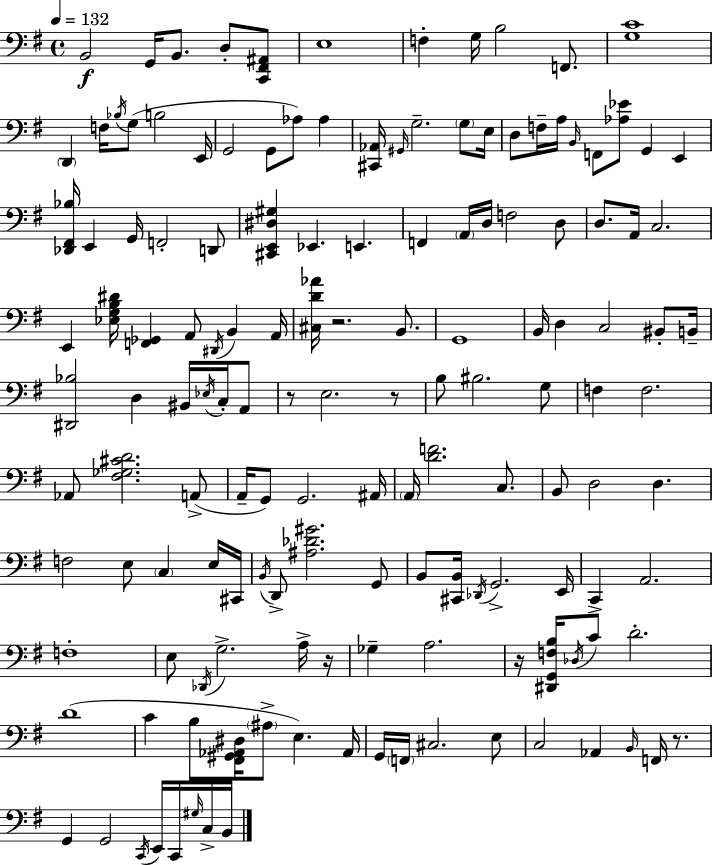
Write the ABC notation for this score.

X:1
T:
M:C
L:1/8
Q:1/4=132
K:Em clef=bass
!f!B,,4 G,,/2 B,,3/2 .D, [C,,F,,^A,,] | E,8 | .=F,2 G,/2 B,4 =F,,3/2 | [G,C]8 |
D,,2 =F,/2 {/_B,/2} (G, =B,4 E,,/2 | G,,4 G,, _A,) _A,2 | [^C,,_A,,]/2 {^G,,/2} !tenuto!=G,6 =G, E,/2 | D, !tenuto!=F,/2 A,/2 {B,,/2} =F,, [_A,_E] G,,2 =E,,2 |
[_D,,F,,_B,]/2 E,,2 G,,/2 .=F,,4 =D,, | [^C,,E,,^D,^G,]2 _E,,3 =E,,3 | =F,,2 A,,/2 D,/2 =F,4 D, | D,3/2 A,,/2 C,6 |
E,,2 [_E,G,B,^D]/2 [=F,,_G,,]2 A,, {/^D,,/2} B,,2 A,,/2 | [^C,D_A]/2 z6 B,,3/2 | G,,8 | B,,/2 D,2 C,4 .^B,, !tenuto!=B,,/2 |
[^D,,_B,]4 =D,2 ^B,,/2 {/_E,/2} .C,/2 A,, | z E,6 z | B, ^B,6 G, | =F,2 =F,6 |
_A,, [F,_G,^CD]6 (!accent!=A,, | !tenuto!A,,/2 G,,) G,,6 ^A,,/2 | A,,/2 [D=F]6 C,3/2 | B,, D,4 D,3 |
=F,4 E, C,2 E,/2 ^C,,/2 | {/B,,/2} !accent!D,, [^A,_D^G]6 =G,, | B,, [^C,,B,,]/2 {/_D,,/2} !accent!G,,6 E,,/2 | !accent!C,,2 A,,6 |
.=F,8 | E, {/_D,,/2} !accent!G,6 !accent!A,/2 z/2 | !tenuto!_G,2 A,6 | z/2 [^D,,G,,=F,B,]/2 {/_D,/2} C .=D6 |
(D8 | C2 B, [F,,^G,,_A,,^D,]/2 !accent!^A, E,3) _A,,/2 | G,,/2 =F,,/2 ^C,6 E, | C,4 _A,,2 {B,,/2} =F,,/2 z3/2 |
G,,2 G,,4 {/C,,/2} E,,/2 C,,/2 {^G,/2} !accent!C,/2 B,,/2 |]